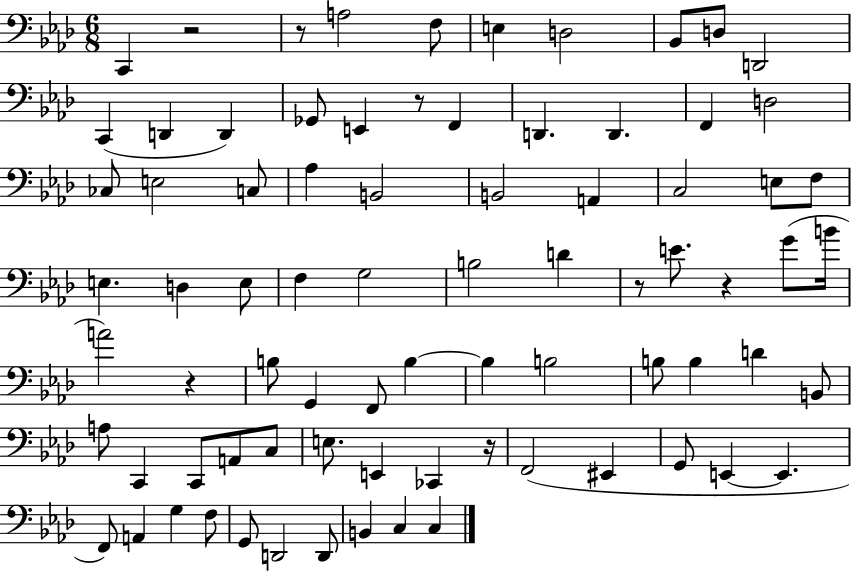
X:1
T:
M:6/8
L:1/8
K:Ab clef=bass
C,,2 z4 | z =A,4 F, | =E,2 =D,4 | B,, =D, =D,,4 |
(C,,2 =D,,2 =D,,2) | _G,, =E,,2 z F,,2 | =D,,3 =D,,3 | F,,2 =D,4 |
_C, =E,4 =C, | A,2 =B,,4 | =B,,4 =A,,2 | C,4 =E, F, |
=E,3 =D,2 =E, | F,2 G,4 | =B,4 =D2 | z =E3/2 z2 (G =B/2 |
=A4) z2 | =B, G,,2 F,, =B,2- | =B,2 =B,4 | =B, =B,2 =D2 =B,, |
=A, C,,2 C,, =A,, C, | =E,3/2 =E,,2 _C,,2 z/2 | (F,,4 ^E,,2 | G,, =E,,2- =E,,3 |
F,,) =A,,2 G,2 F, | G,, =D,,4 =D,, | =B,,2 C,2 C,2 |]